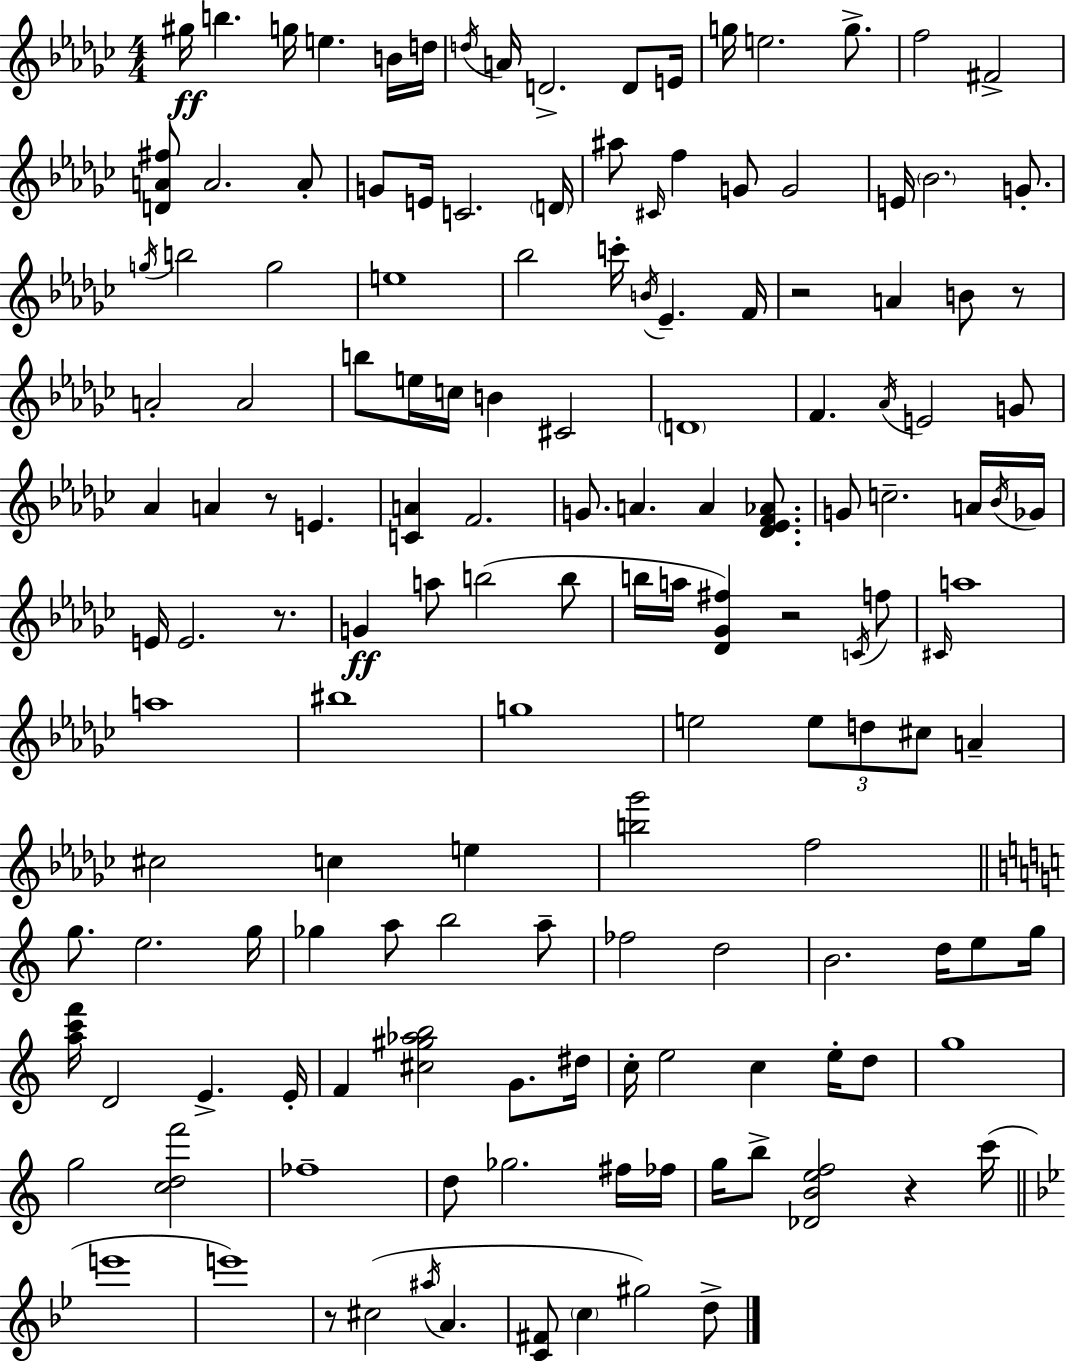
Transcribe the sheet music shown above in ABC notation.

X:1
T:
M:4/4
L:1/8
K:Ebm
!ff!^g/2 =b3 =g/2 =e3 =B/2 =d/2 | {/=d/2} =A/2 !accent!=D6 =D =E/2 | =g/2 =e6 !accent!=g3/2 | f4 !accent!^F4 |
[=D=A^f] =A6 .=A | =G =E/2 =C6 =D/2 | ^a {^C/2} f2 =G =G4 | =E/2 B6 .=G3/2 |
{/=g/2} =b4 =g4 | =e8 | b4 .=c'/2 {/=B/2} !tenuto!E3 F/2 | z4 =A2 =B z |
.=A4 =A4 | =b =e/2 =c/2 =B2 ^C4 | =D8 | F3 {/A/2} =E4 =G |
A2 =A2 z =E3 | [=C=A]2 F6 | =G3/2 =A3 =A2 [DEF_A]3/2 | =G !tenuto!=c6 =A/2 {/B/2} _G/2 |
=E/2 =E6 z3/2 | !ff!=G2 =a (=b4 =b | =b/2 =a/2 [DG^f]2) z4 {/=C/2} =f | {^C/2} =a8 |
=a8 | ^b8 | =g8 | =e4 (3=e =d ^c !tenuto!=A2 |
^c4 =c2 =e2 | [=bg']4 f4 ||
K:C
g3/2 e6 g/2 | _g2 a b4 !tenuto!a | _f4 d4 | B6 d/2 e g/2 |
[ac'f']/2 D4 !accent!E3 .E/2 | F2 [^c^g_ab]4 =G3/2 ^d/2 | .c/2 e4 c2 .e/2 d | g8 |
g4 [cdf']4 | !tenuto!_f8 | d _g6 ^f/2 _f/2 | g/2 !accent!b [_DBef]4 z2 (c'/2 ||
K:Bb
=e'8 | =e'8) | z (^c4 {/^a/2} =A3 | [C^F] c2 ^g4) !accent!d |]